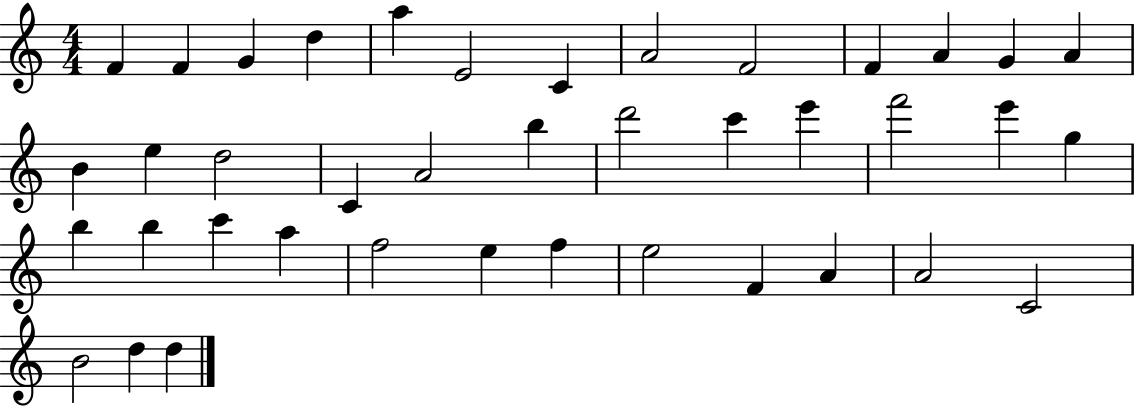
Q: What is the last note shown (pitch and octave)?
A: D5